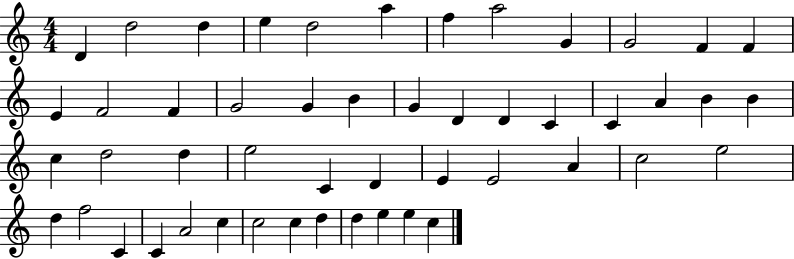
D4/q D5/h D5/q E5/q D5/h A5/q F5/q A5/h G4/q G4/h F4/q F4/q E4/q F4/h F4/q G4/h G4/q B4/q G4/q D4/q D4/q C4/q C4/q A4/q B4/q B4/q C5/q D5/h D5/q E5/h C4/q D4/q E4/q E4/h A4/q C5/h E5/h D5/q F5/h C4/q C4/q A4/h C5/q C5/h C5/q D5/q D5/q E5/q E5/q C5/q